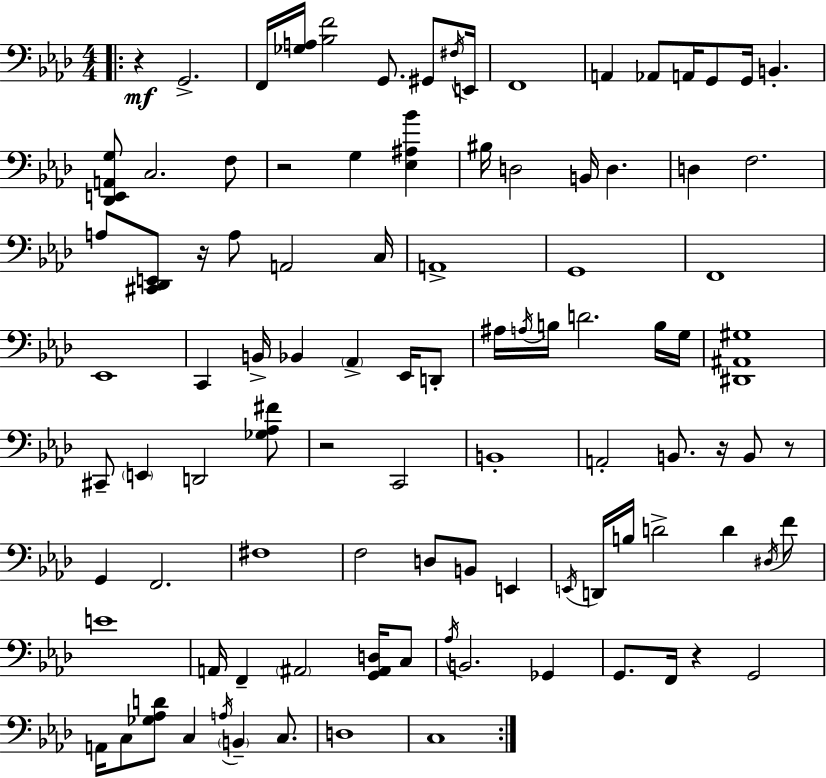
{
  \clef bass
  \numericTimeSignature
  \time 4/4
  \key f \minor
  \repeat volta 2 { \bar ".|:" r4\mf g,2.-> | f,16 <ges a>16 <bes f'>2 g,8. gis,8 \acciaccatura { fis16 } e,16 | f,1 | a,4 aes,8 a,16 g,8 g,16 b,4.-. | \break <des, e, a, g>8 c2. f8 | r2 g4 <ees ais bes'>4 | bis16 d2 b,16 d4. | d4 f2. | \break a8 <cis, des, e,>8 r16 a8 a,2 c16 | a,1-> | g,1 | f,1 | \break ees,1 | c,4 b,16-> bes,4 \parenthesize aes,4-> ees,16 d,8-. | ais16 \acciaccatura { a16 } b16 d'2. b16 g16 | <dis, ais, gis>1 | \break cis,8-- \parenthesize e,4 d,2 <ges aes fis'>8 | r2 c,2 | b,1-. | a,2-. b,8. r16 b,8 r8 | \break g,4 f,2. | fis1 | f2 d8 b,8 e,4 | \acciaccatura { e,16 } d,16 b16 d'2-> d'4 \acciaccatura { dis16 } f'8 | \break e'1 | a,16 f,4-- \parenthesize ais,2 <g, ais, d>16 c8 | \acciaccatura { aes16 } b,2. ges,4 | g,8. f,16 r4 g,2 | \break a,16 c8 <ges aes d'>8 c4 \acciaccatura { a16 } \parenthesize b,4-- c8. | d1 | c1 | }
}